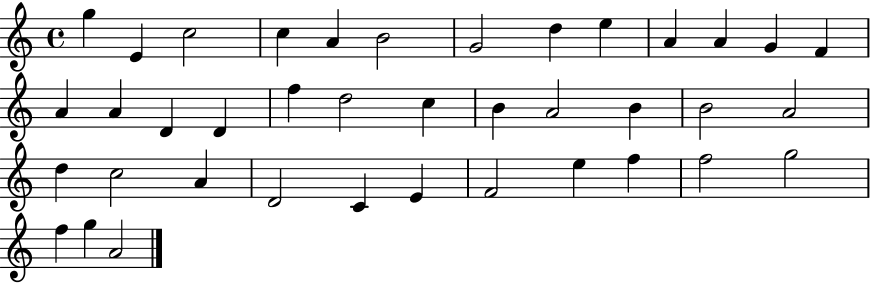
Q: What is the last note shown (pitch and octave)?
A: A4